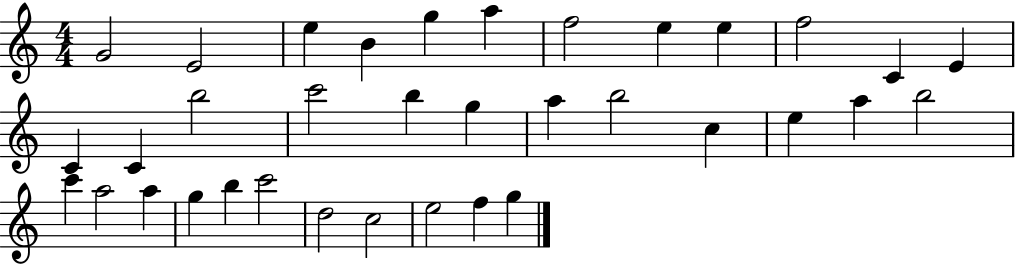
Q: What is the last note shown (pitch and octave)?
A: G5